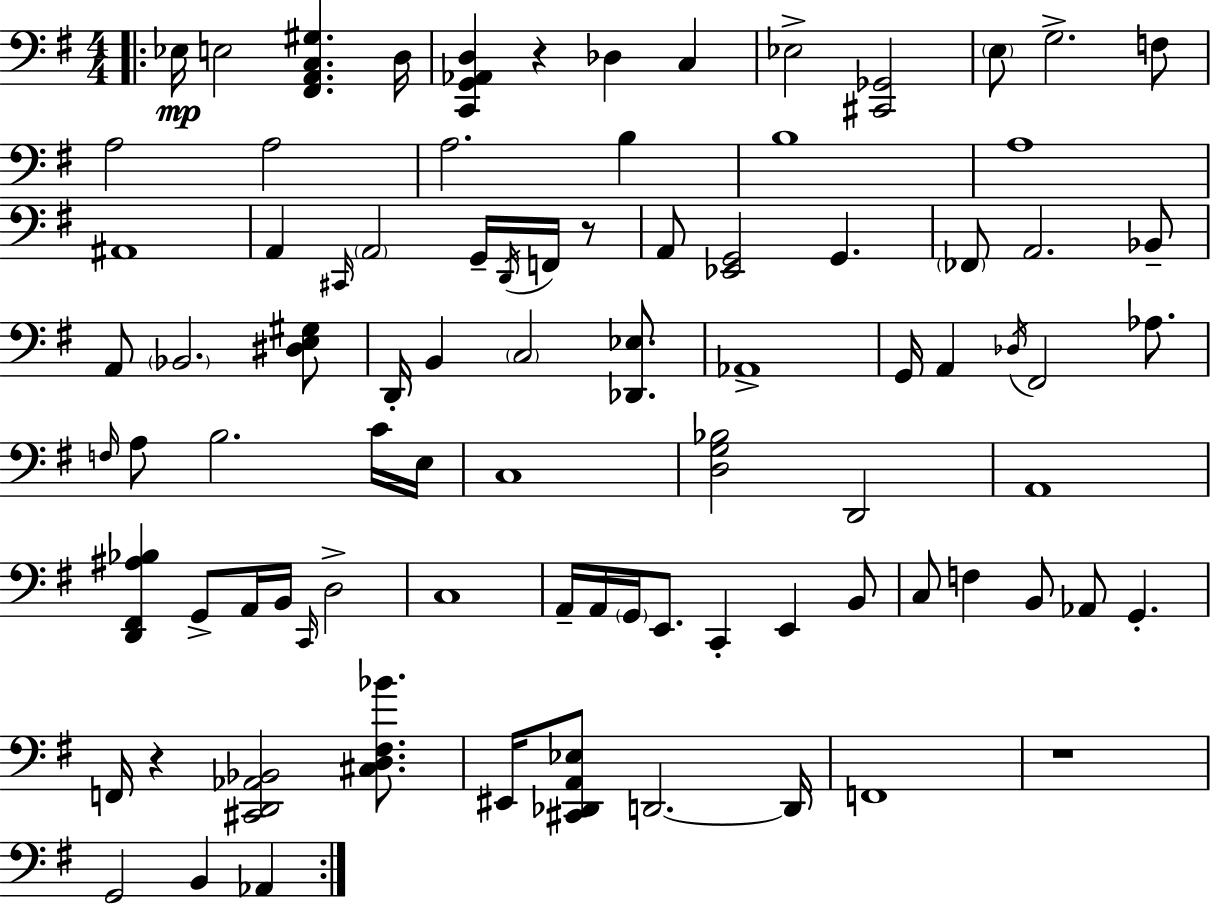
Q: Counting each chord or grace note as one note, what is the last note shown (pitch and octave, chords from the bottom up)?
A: Ab2